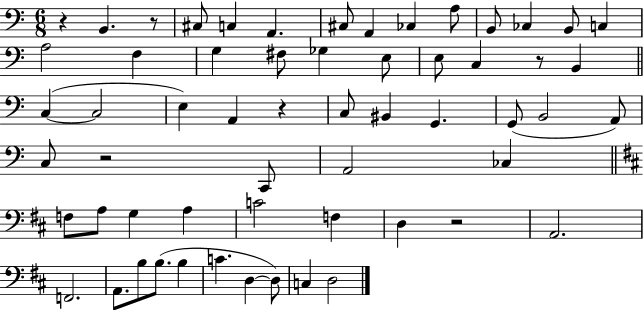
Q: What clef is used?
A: bass